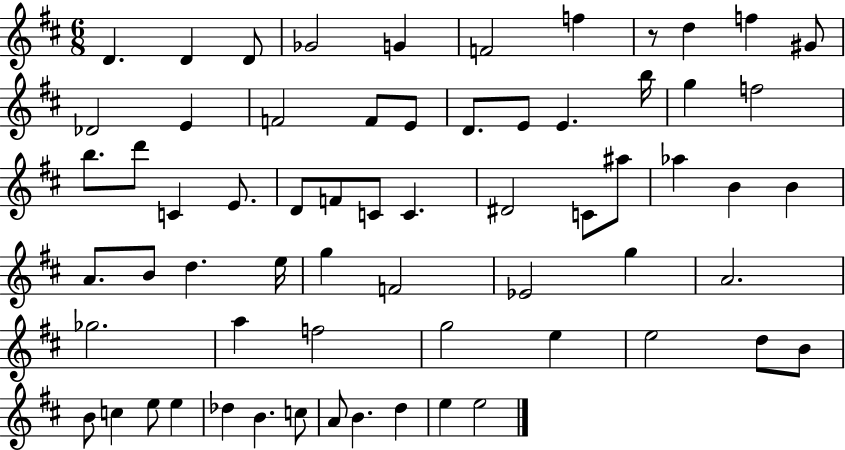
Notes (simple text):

D4/q. D4/q D4/e Gb4/h G4/q F4/h F5/q R/e D5/q F5/q G#4/e Db4/h E4/q F4/h F4/e E4/e D4/e. E4/e E4/q. B5/s G5/q F5/h B5/e. D6/e C4/q E4/e. D4/e F4/e C4/e C4/q. D#4/h C4/e A#5/e Ab5/q B4/q B4/q A4/e. B4/e D5/q. E5/s G5/q F4/h Eb4/h G5/q A4/h. Gb5/h. A5/q F5/h G5/h E5/q E5/h D5/e B4/e B4/e C5/q E5/e E5/q Db5/q B4/q. C5/e A4/e B4/q. D5/q E5/q E5/h